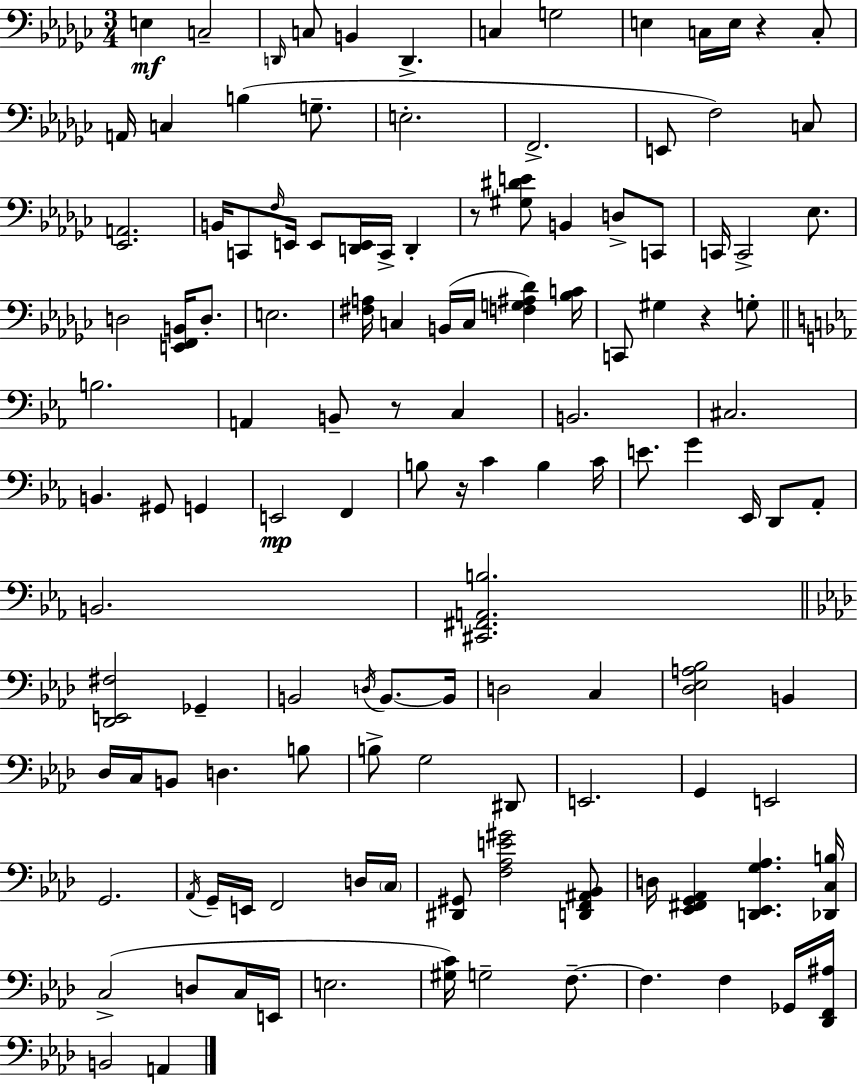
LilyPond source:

{
  \clef bass
  \numericTimeSignature
  \time 3/4
  \key ees \minor
  e4\mf c2-- | \grace { d,16 } c8 b,4 d,4.-> | c4 g2 | e4 c16 e16 r4 c8-. | \break a,16 c4 b4( g8.-- | e2.-. | f,2.-> | e,8 f2) c8 | \break <ees, a,>2. | b,16 c,8 \grace { f16 } e,16 e,8 <d, e,>16 c,16-> d,4-. | r8 <gis dis' e'>8 b,4 d8-> c,8 | c,16 c,2-> ees8. | \break d2 <e, f, b,>16 d8.-. | e2. | <fis a>16 c4 b,16( c16 <f g ais des'>4) <bes c'>16 | c,8 gis4 r4 g8-. | \break \bar "||" \break \key ees \major b2. | a,4 b,8-- r8 c4 | b,2. | cis2. | \break b,4. gis,8 g,4 | e,2\mp f,4 | b8 r16 c'4 b4 c'16 | e'8. g'4 ees,16 d,8 aes,8-. | \break b,2. | <cis, fis, a, b>2. | \bar "||" \break \key f \minor <des, e, fis>2 ges,4-- | b,2 \acciaccatura { d16 } b,8.~ b,16 | d2 c4 | <des ees a bes>2 b,4 | \break des16 c16 b,8 d4. b8 | b8-> g2 dis,8 | e,2. | g,4 e,2 | \break g,2. | \acciaccatura { aes,16 } g,16-- e,16 f,2 d16 \parenthesize c16 | <dis, gis,>8 <f aes e' gis'>2 <d, f, ais, bes,>8 | d16 <ees, fis, g, aes,>4 <d, ees, g aes>4. <des, c b>16 | \break c2->( d8 c16 e,16 | e2. | <gis c'>16) g2-- f8.--~ | f4. f4 ges,16 <des, f, ais>16 | \break b,2 a,4 | \bar "|."
}